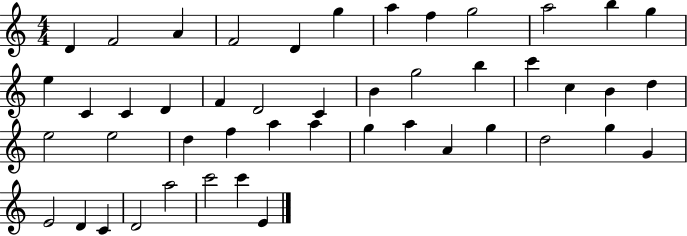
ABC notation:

X:1
T:
M:4/4
L:1/8
K:C
D2 F4 A2 | F4 D2 g2 | a2 f2 g4 | a4 b2 g2 |
e2 C2 C2 D2 | F2 D4 C2 | B2 g4 b2 | c'2 c2 B2 d2 |
e4 e4 | d2 f2 a2 a2 | g2 a2 A2 g2 | d4 g2 G2 |
E4 D2 C2 | D4 a4 | c'4 c'2 E2 |]